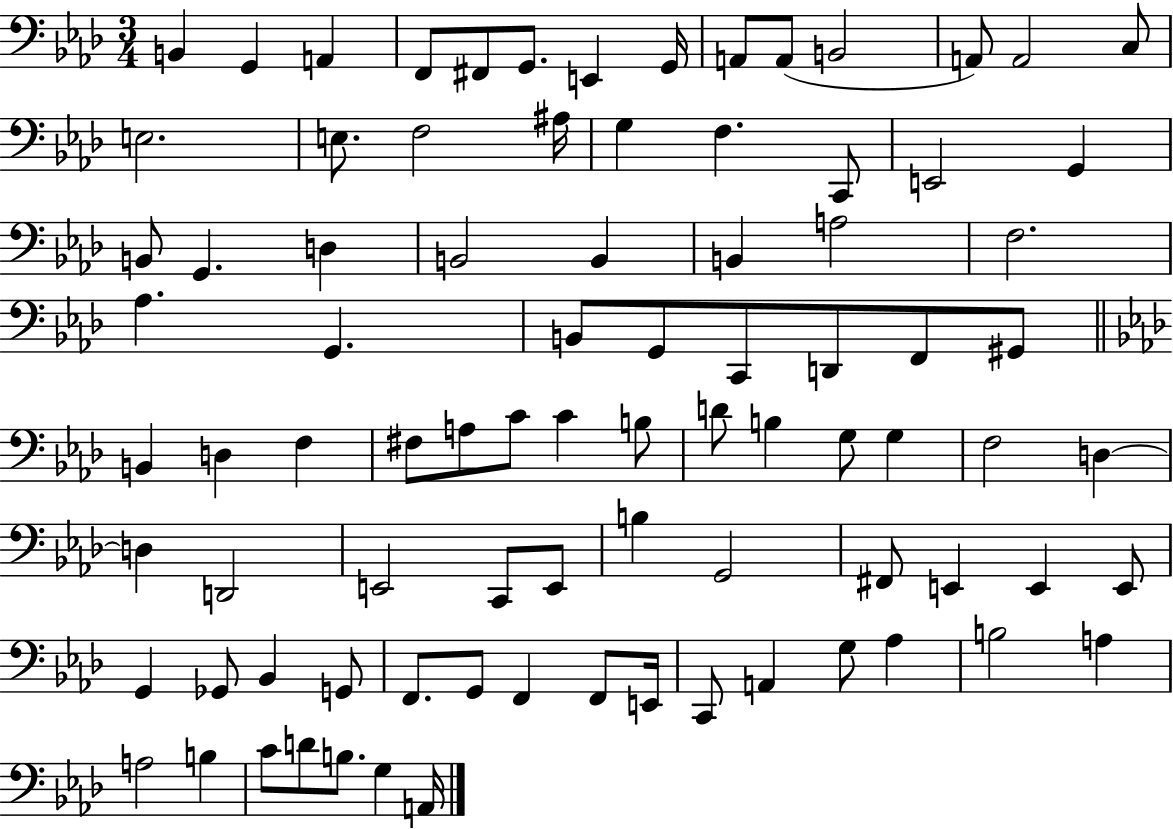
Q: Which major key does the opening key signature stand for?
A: Ab major